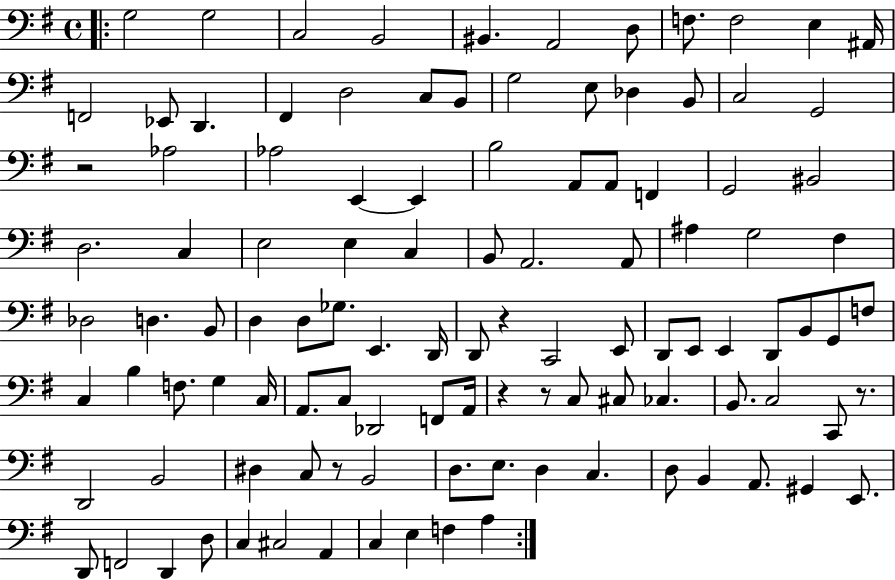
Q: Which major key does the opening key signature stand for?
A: G major